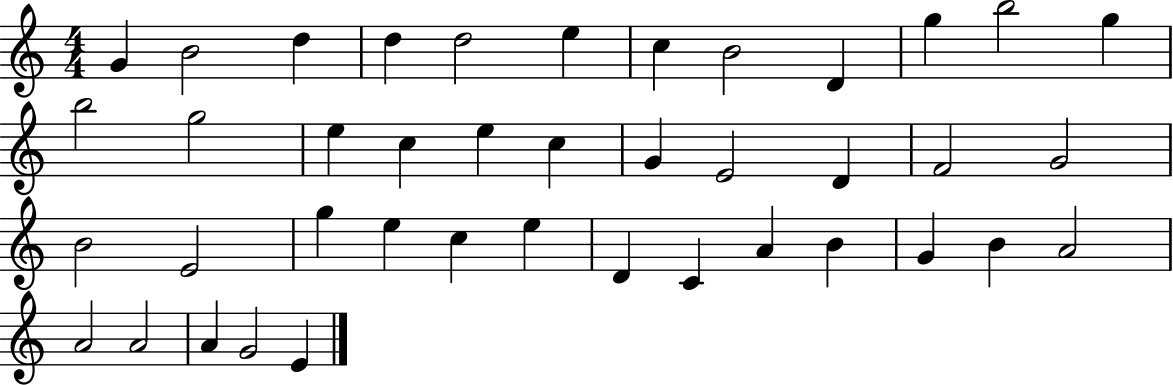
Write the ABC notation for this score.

X:1
T:
M:4/4
L:1/8
K:C
G2 B4 d2 | d2 d4 e2 | c2 B4 D2 | g2 b4 g2 |
b4 g4 | e2 c2 e2 c2 | G2 E4 D2 | F4 G4 |
B4 E4 | g2 e2 c2 e2 | D2 C2 A2 B2 | G2 B2 A4 |
A4 A4 | A2 G4 E2 |]